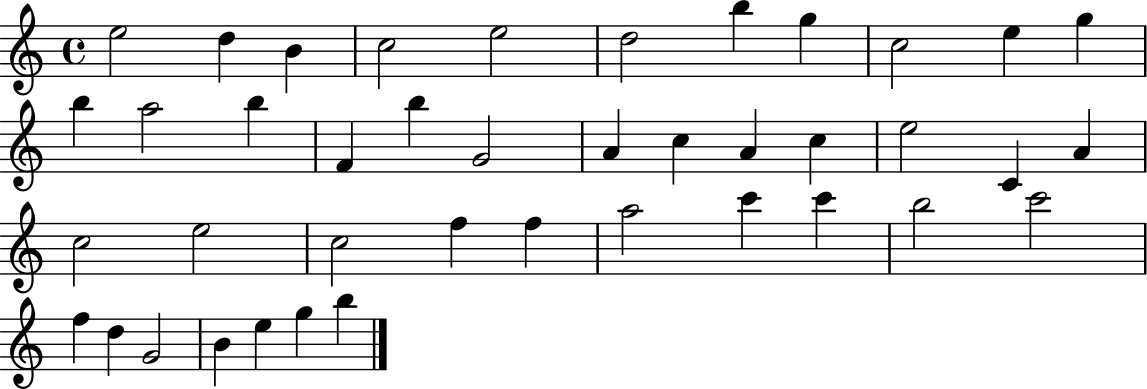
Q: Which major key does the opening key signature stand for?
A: C major